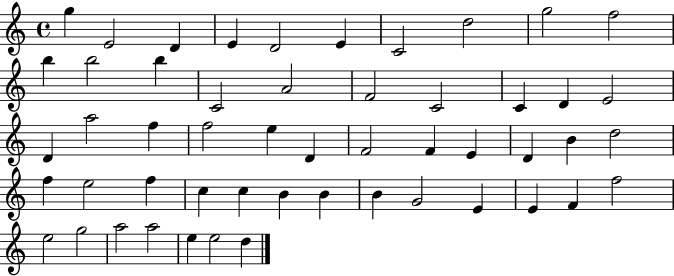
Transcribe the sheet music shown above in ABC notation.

X:1
T:
M:C
L:1/8
K:C
g2 E4 D2 | E2 D4 E2 | C4 d4 | g4 f4 |
b2 b4 b2 | C4 A4 | F4 C4 | C2 D2 E4 |
D2 a4 f2 | f4 e2 D2 | F4 F2 E2 | D2 B2 d4 |
f2 e4 f2 | c2 c2 B2 B2 | B2 G4 E2 | E2 F2 f4 |
e4 g4 | a4 a4 | e2 e4 d2 |]